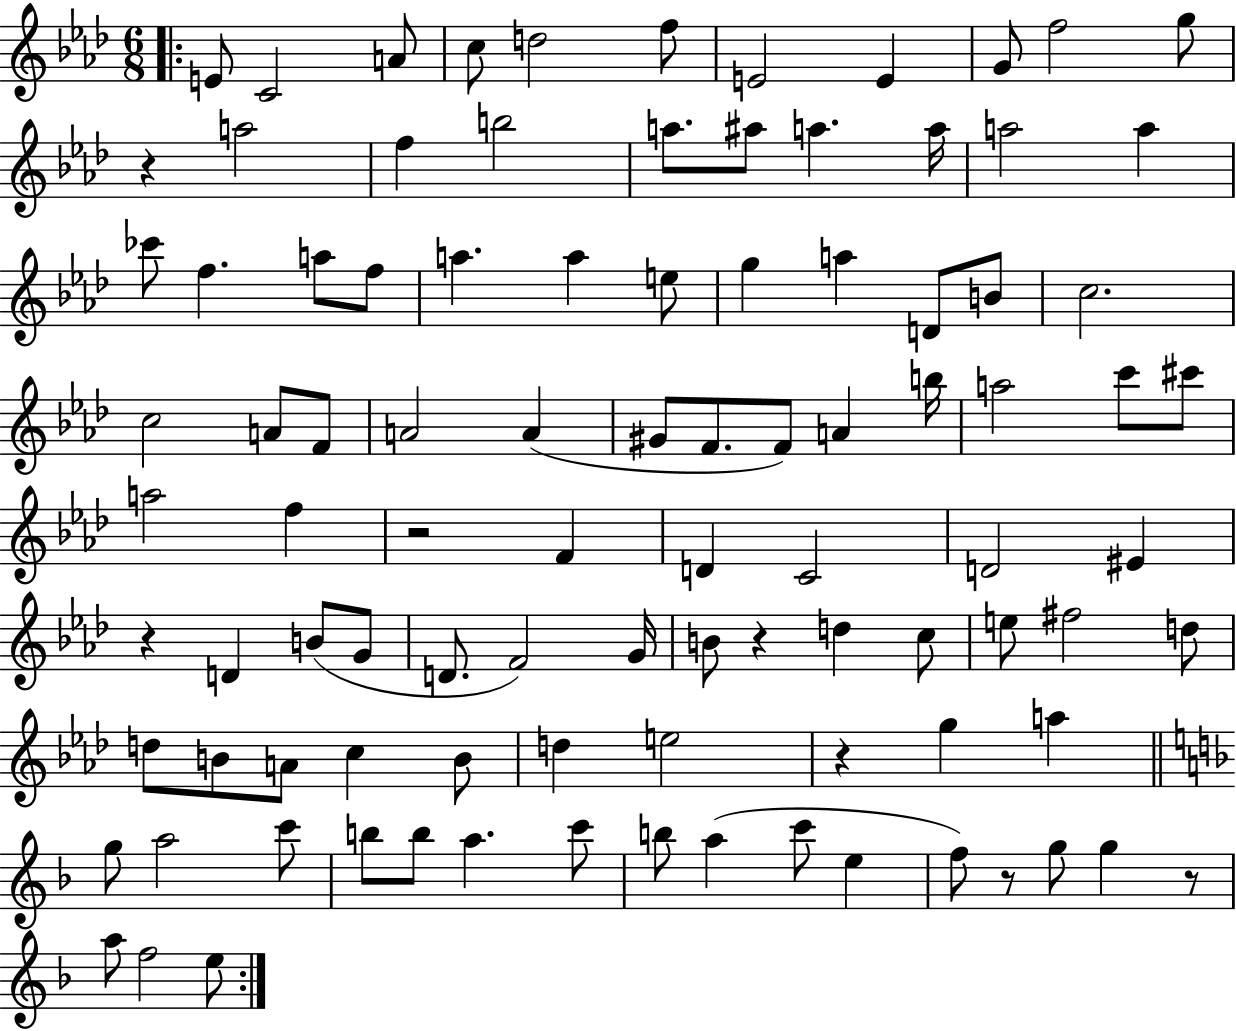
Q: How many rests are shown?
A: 7